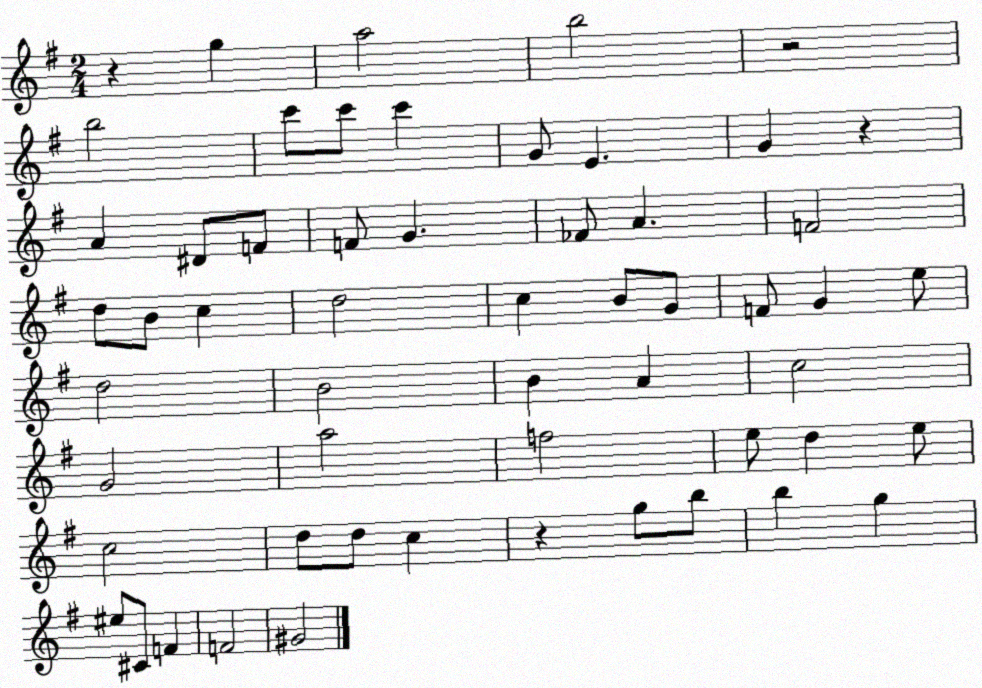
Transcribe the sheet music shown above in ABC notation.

X:1
T:
M:2/4
L:1/8
K:G
z2 g2 | a4 | b4 | z4 |
b4 | c' c' c'2 | G E3 | G2 z2 |
A2 ^D =F | =F G3 | _F A3 | =F4 |
d B c2 | d4 | c2 B G | =F G2 e |
d4 | B4 | B2 A2 | c4 |
G4 | a4 | =f4 | e d2 e |
c4 | d d c2 | z2 g b | b2 g2 |
^e ^C =F2 | =F4 | ^G4 |]